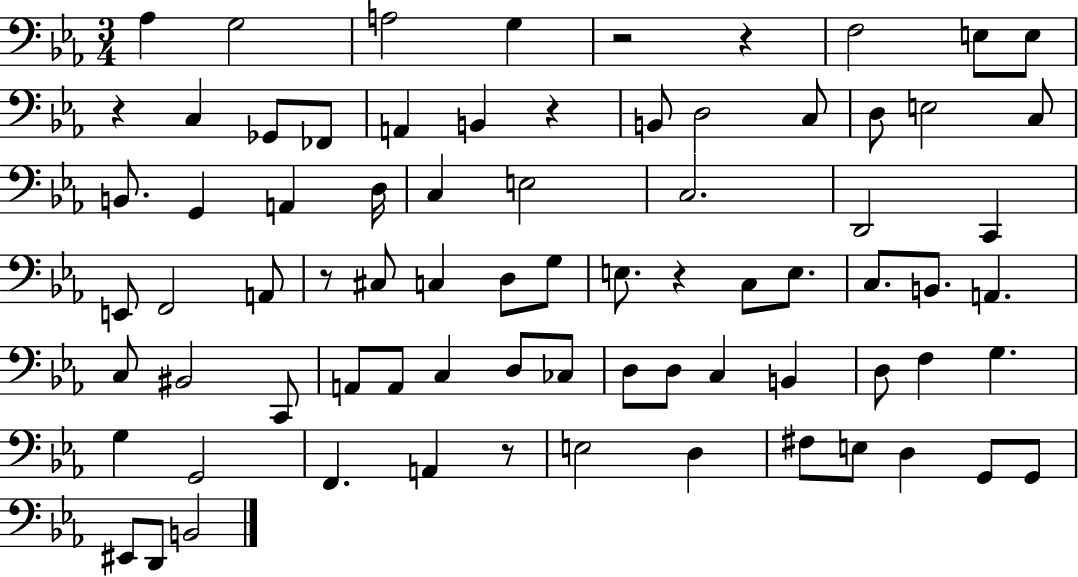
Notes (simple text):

Ab3/q G3/h A3/h G3/q R/h R/q F3/h E3/e E3/e R/q C3/q Gb2/e Fb2/e A2/q B2/q R/q B2/e D3/h C3/e D3/e E3/h C3/e B2/e. G2/q A2/q D3/s C3/q E3/h C3/h. D2/h C2/q E2/e F2/h A2/e R/e C#3/e C3/q D3/e G3/e E3/e. R/q C3/e E3/e. C3/e. B2/e. A2/q. C3/e B#2/h C2/e A2/e A2/e C3/q D3/e Cb3/e D3/e D3/e C3/q B2/q D3/e F3/q G3/q. G3/q G2/h F2/q. A2/q R/e E3/h D3/q F#3/e E3/e D3/q G2/e G2/e E#2/e D2/e B2/h